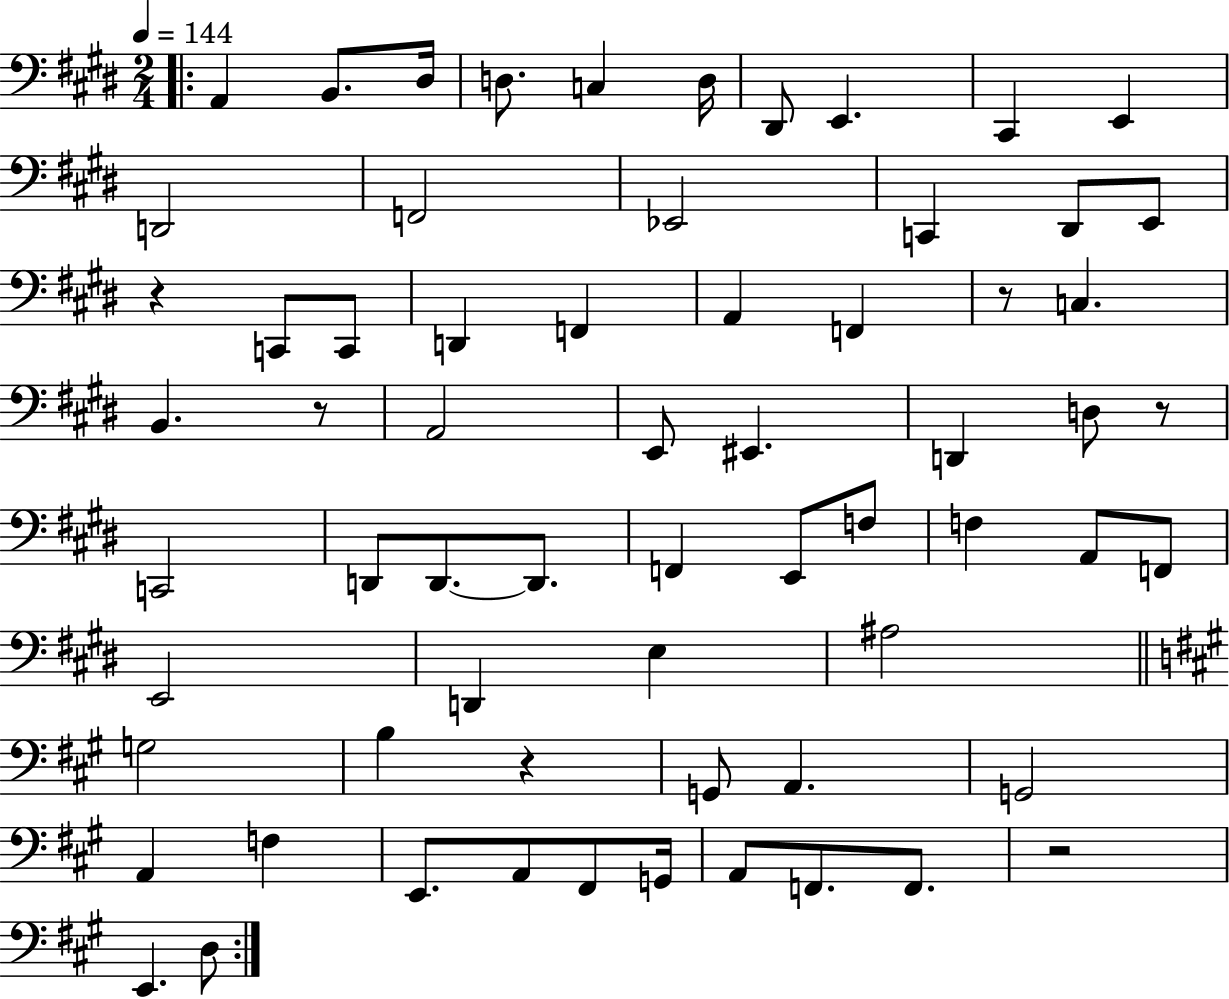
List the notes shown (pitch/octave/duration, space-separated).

A2/q B2/e. D#3/s D3/e. C3/q D3/s D#2/e E2/q. C#2/q E2/q D2/h F2/h Eb2/h C2/q D#2/e E2/e R/q C2/e C2/e D2/q F2/q A2/q F2/q R/e C3/q. B2/q. R/e A2/h E2/e E#2/q. D2/q D3/e R/e C2/h D2/e D2/e. D2/e. F2/q E2/e F3/e F3/q A2/e F2/e E2/h D2/q E3/q A#3/h G3/h B3/q R/q G2/e A2/q. G2/h A2/q F3/q E2/e. A2/e F#2/e G2/s A2/e F2/e. F2/e. R/h E2/q. D3/e